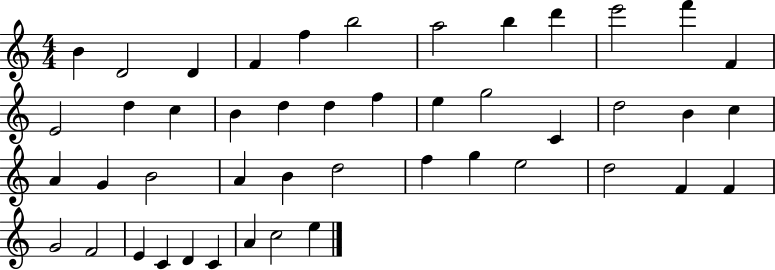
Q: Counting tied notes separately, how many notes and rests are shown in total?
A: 46